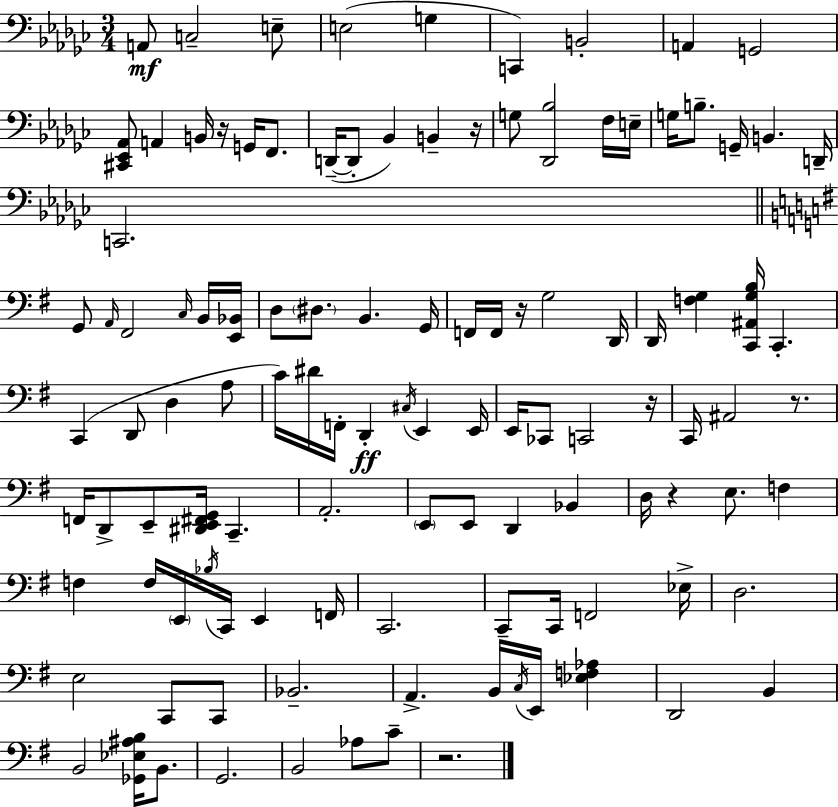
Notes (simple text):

A2/e C3/h E3/e E3/h G3/q C2/q B2/h A2/q G2/h [C#2,Eb2,Ab2]/e A2/q B2/s R/s G2/s F2/e. D2/s D2/e Bb2/q B2/q R/s G3/e [Db2,Bb3]/h F3/s E3/s G3/s B3/e. G2/s B2/q. D2/s C2/h. G2/e {A2/s} F#2/h {C3/s} B2/s [E2,Bb2]/s D3/e D#3/e. B2/q. G2/s F2/s F2/s R/s G3/h D2/s D2/s [F3,G3]/q [C2,A#2,G3,B3]/s C2/q. C2/q D2/e D3/q A3/e C4/s D#4/s F2/s D2/q {C#3/s} E2/q E2/s E2/s Cb2/e C2/h R/s C2/s A#2/h R/e. F2/s D2/e E2/e [D#2,E2,F#2,G2]/s C2/q. A2/h. E2/e E2/e D2/q Bb2/q D3/s R/q E3/e. F3/q F3/q F3/s E2/s {Bb3/s} C2/s E2/q F2/s C2/h. C2/e C2/s F2/h Eb3/s D3/h. E3/h C2/e C2/e Bb2/h. A2/q. B2/s {C3/s} E2/s [Eb3,F3,Ab3]/q D2/h B2/q B2/h [Gb2,Eb3,A#3,B3]/s B2/e. G2/h. B2/h Ab3/e C4/e R/h.